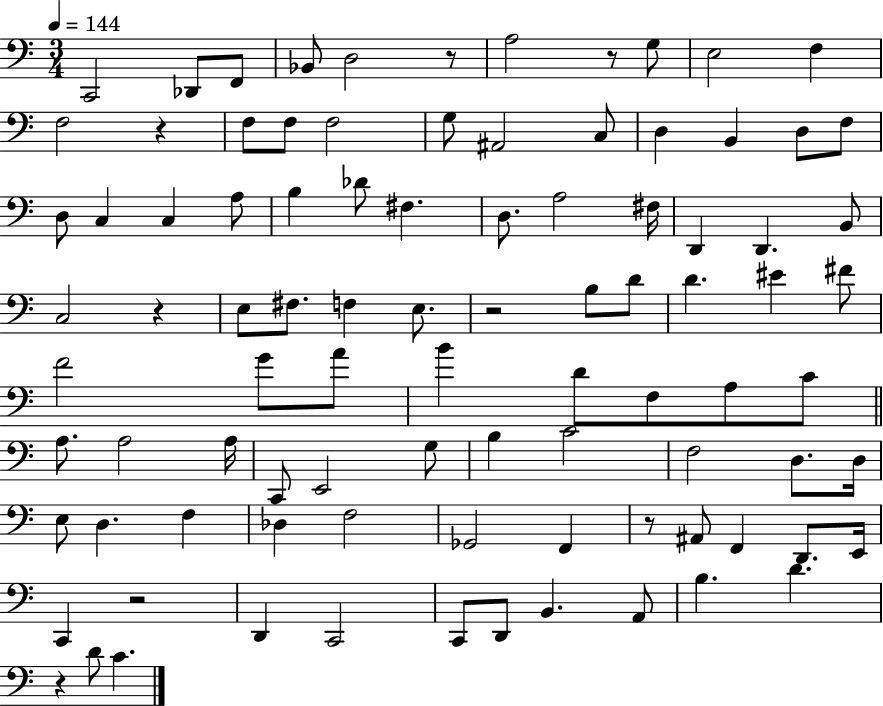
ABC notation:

X:1
T:
M:3/4
L:1/8
Q:1/4=144
K:C clef=bass
C,,4 _D,, F,, | _B,, D,4 z | A,4 z G, | E,4 F,2 |
F,4 z2 | F, F, F,4 | G, ^A,,4 C, | D,2 B,,2 D, F, |
D, C,2 C,2 A, | B,2 _D ^F,3 | D,3/2 A,4 ^F,/2 | D,,2 D,,3 B,, |
C,4 z2 | E, ^F,3/2 =F,2 E,3/2 | z4 B, D | D3 ^E2 ^F |
F4 G A | B2 D F, A, C ||
K:Am clef=bass
A,3/2 A,4 A,/2 | C,, E,,4 G, | B,2 C4 | F,4 D,3/2 D,/2 |
E, D,3 F,2 | _D,2 F,4 | _G,,4 F,,2 | z ^A,, F,,2 D,,3/2 E,,/2 |
C,,2 z4 | D,,2 C,,4 | C,, D,, B,,3 A,, | B,3 D3 |
z2 D C3 |]